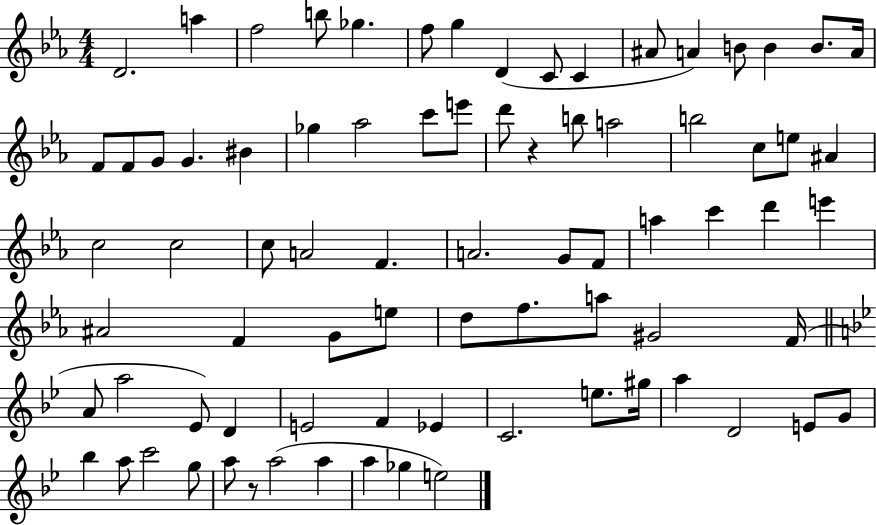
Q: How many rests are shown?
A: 2